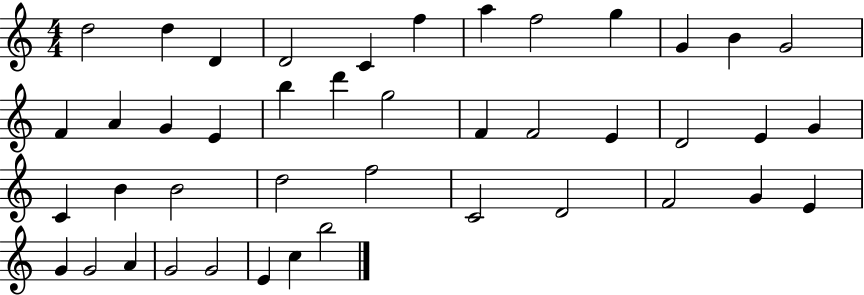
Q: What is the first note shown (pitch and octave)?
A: D5